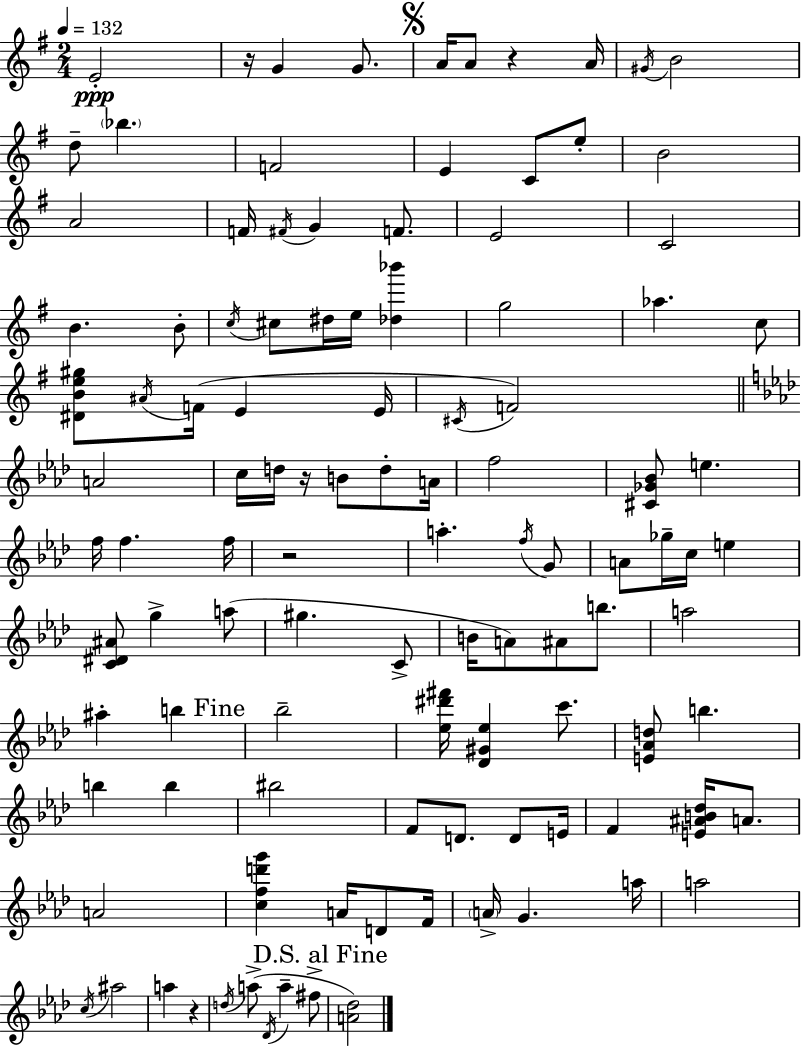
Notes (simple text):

E4/h R/s G4/q G4/e. A4/s A4/e R/q A4/s {G#4/s} B4/h D5/e Bb5/q. F4/h E4/q C4/e E5/e B4/h A4/h F4/s {F#4/s} G4/q F4/e. E4/h C4/h B4/q. B4/e {C5/s} C#5/e D#5/s E5/s [Db5,Bb6]/q G5/h Ab5/q. C5/e [D#4,B4,E5,G#5]/e {A#4/s} F4/s E4/q E4/s {C#4/s} F4/h A4/h C5/s D5/s R/s B4/e D5/e A4/s F5/h [C#4,Gb4,Bb4]/e E5/q. F5/s F5/q. F5/s R/h A5/q. {F5/s} G4/e A4/e Gb5/s C5/s E5/q [C4,D#4,A#4]/e G5/q A5/e G#5/q. C4/e B4/s A4/e A#4/e B5/e. A5/h A#5/q B5/q Bb5/h [Eb5,D#6,F#6]/s [Db4,G#4,Eb5]/q C6/e. [E4,Ab4,D5]/e B5/q. B5/q B5/q B#5/h F4/e D4/e. D4/e E4/s F4/q [E4,A#4,B4,Db5]/s A4/e. A4/h [C5,F5,D6,G6]/q A4/s D4/e F4/s A4/s G4/q. A5/s A5/h {C5/s} A#5/h A5/q R/q {D5/s} A5/e {Db4/s} A5/q F#5/e [A4,Db5]/h